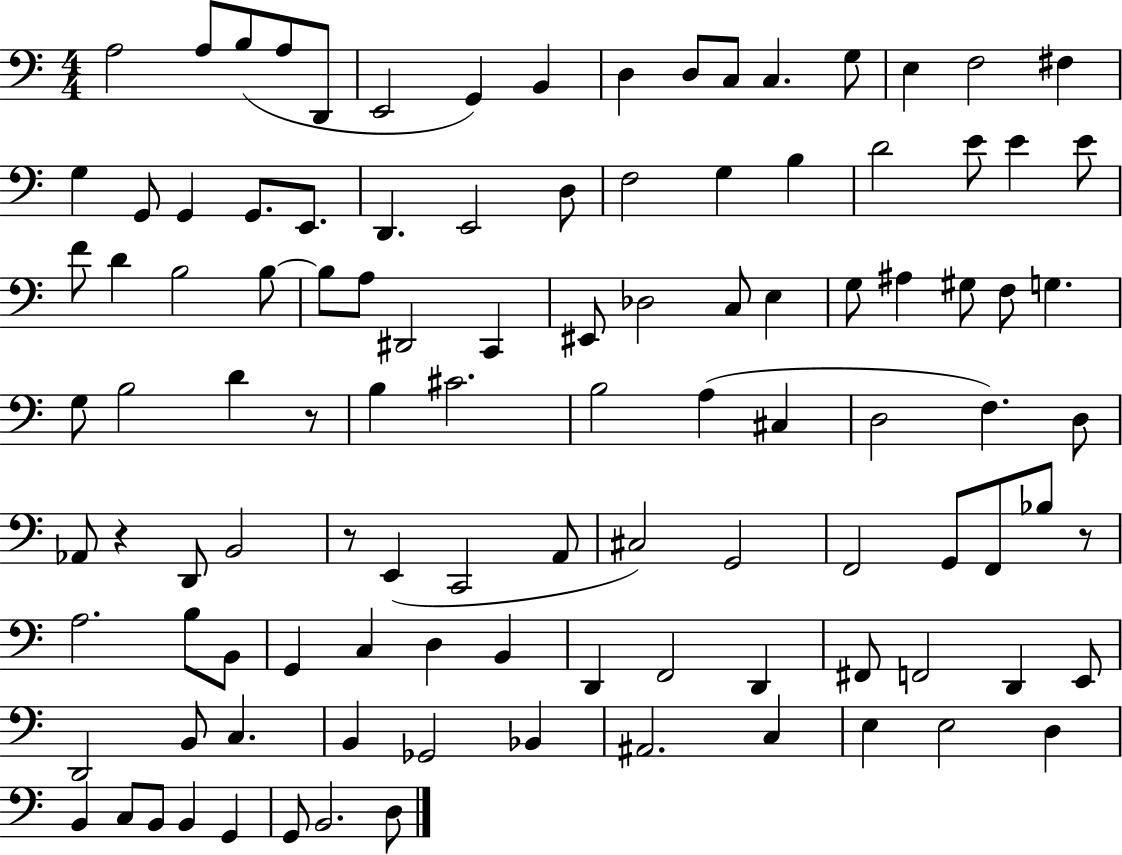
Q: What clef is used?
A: bass